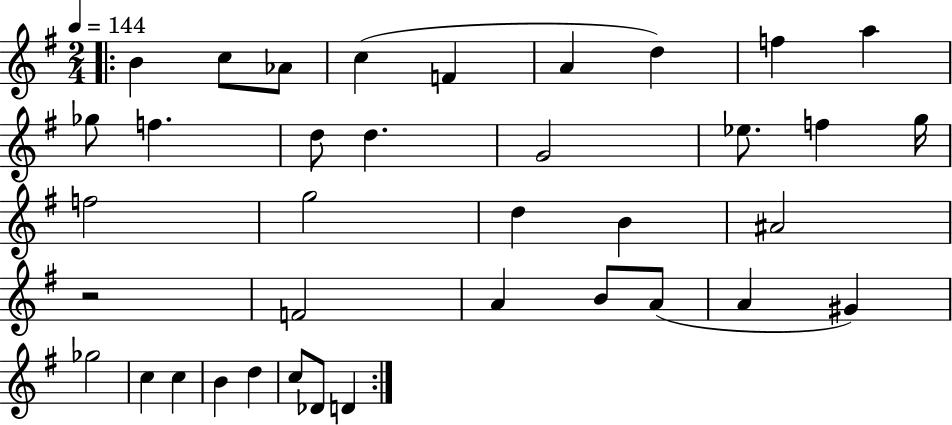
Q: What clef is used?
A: treble